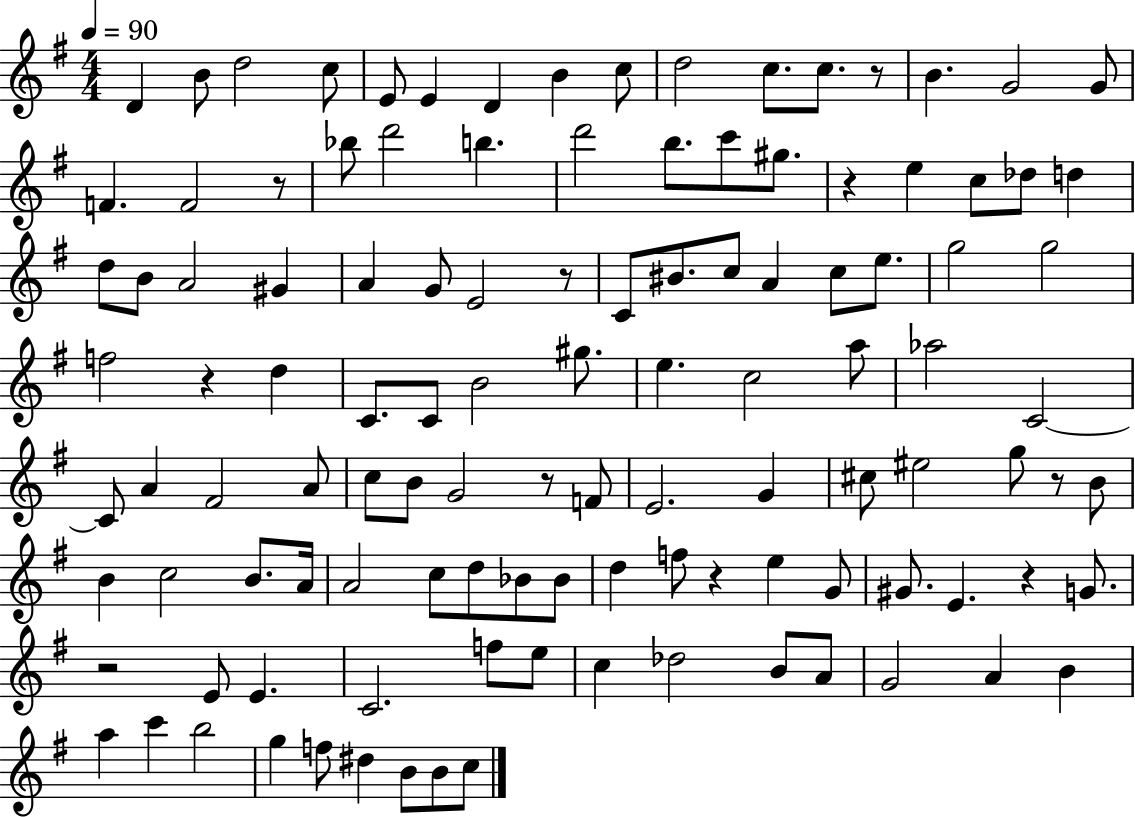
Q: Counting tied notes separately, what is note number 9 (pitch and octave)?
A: C5